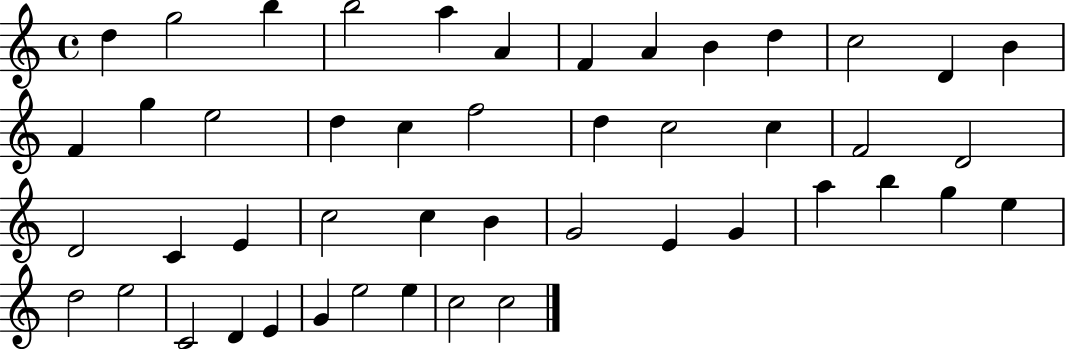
D5/q G5/h B5/q B5/h A5/q A4/q F4/q A4/q B4/q D5/q C5/h D4/q B4/q F4/q G5/q E5/h D5/q C5/q F5/h D5/q C5/h C5/q F4/h D4/h D4/h C4/q E4/q C5/h C5/q B4/q G4/h E4/q G4/q A5/q B5/q G5/q E5/q D5/h E5/h C4/h D4/q E4/q G4/q E5/h E5/q C5/h C5/h